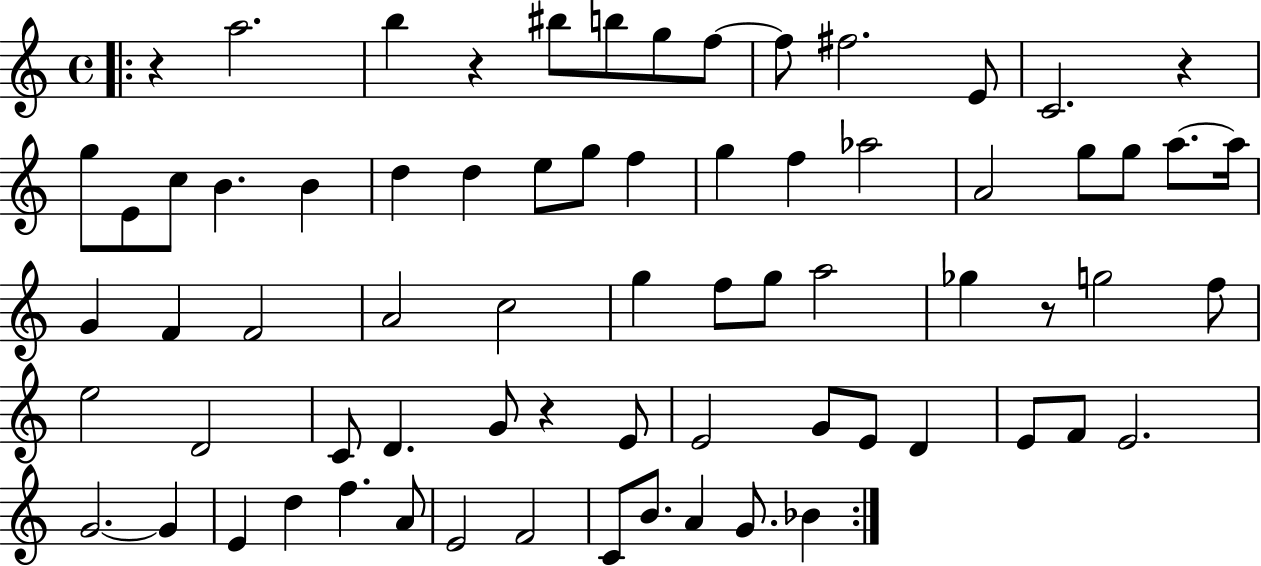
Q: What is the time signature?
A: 4/4